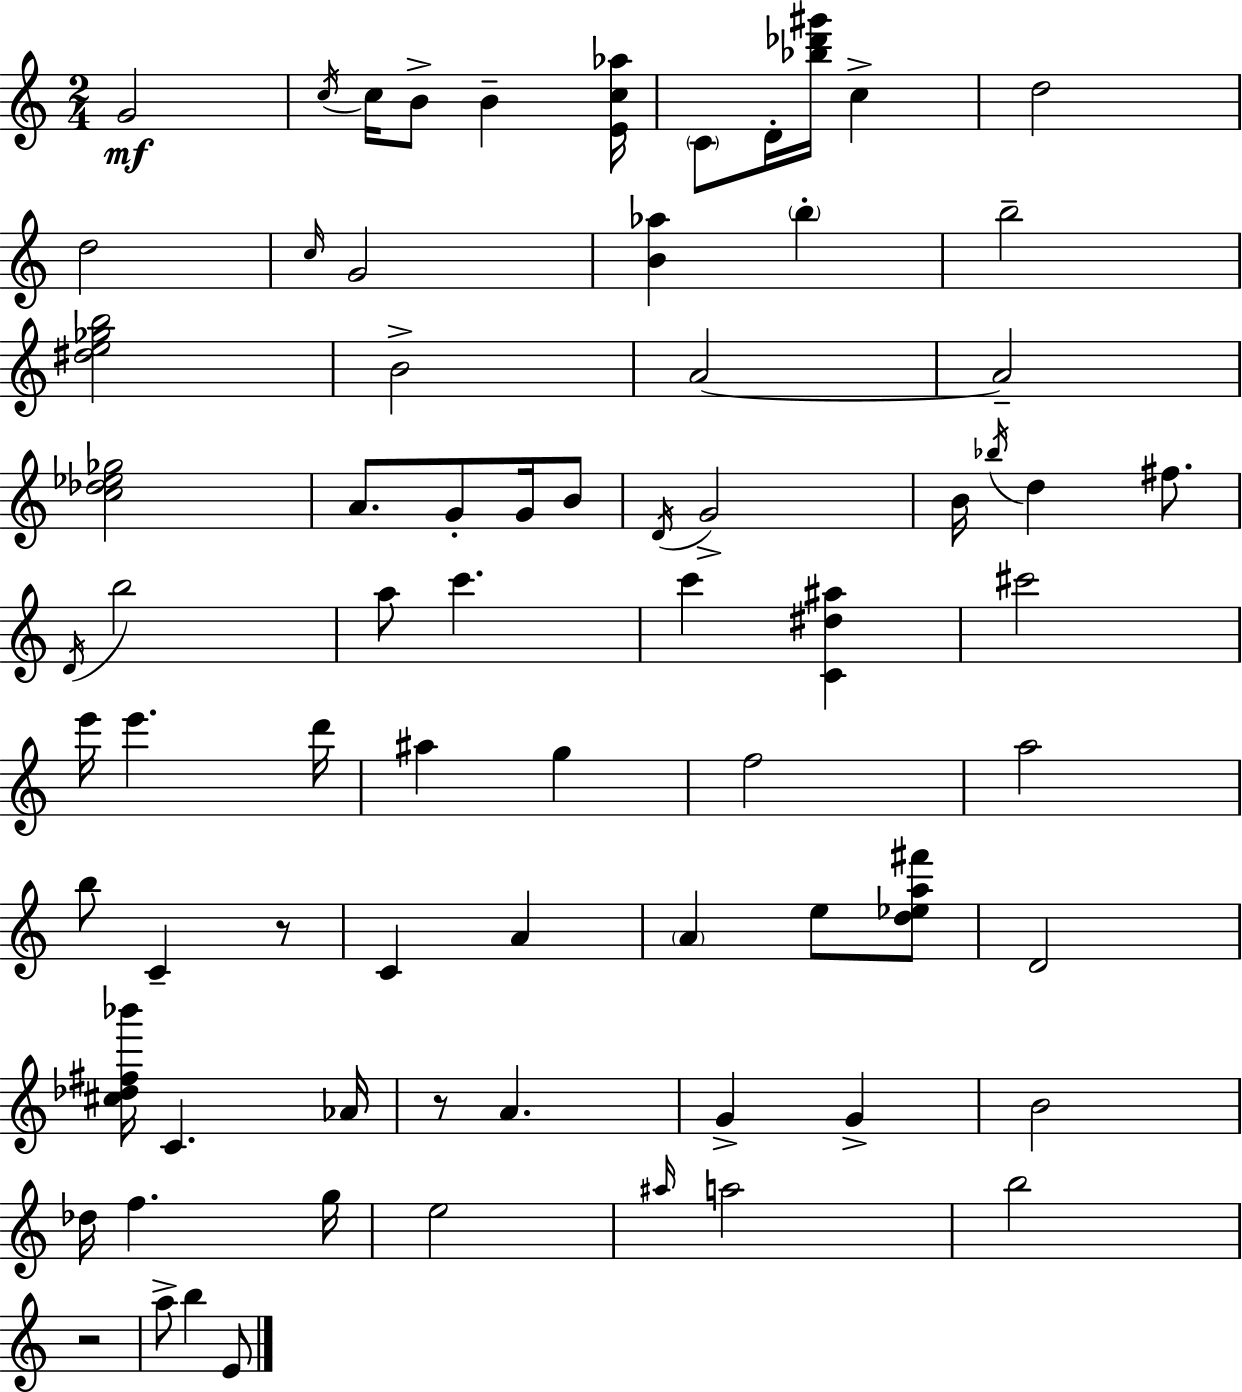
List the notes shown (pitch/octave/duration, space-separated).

G4/h {C5/s} C5/s B4/e B4/q [E4,C5,Ab5]/s C4/e D4/s [Bb5,Db6,G#6]/s C5/q D5/h D5/h {C5/s} G4/h [B4,Ab5]/q B5/q B5/h [D#5,E5,Gb5,B5]/h B4/h A4/h A4/h [C5,Db5,Eb5,Gb5]/h A4/e. G4/e G4/s B4/e {D4/s} G4/h B4/s {Bb5/s} D5/q F#5/e. {D4/s} B5/h A5/e C6/q. C6/q [C4,D#5,A#5]/q C#6/h E6/s E6/q. D6/s A#5/q G5/q F5/h A5/h B5/e C4/q R/e C4/q A4/q A4/q E5/e [D5,Eb5,A5,F#6]/e D4/h [C#5,Db5,F#5,Bb6]/s C4/q. Ab4/s R/e A4/q. G4/q G4/q B4/h Db5/s F5/q. G5/s E5/h {A#5/s} A5/h B5/h R/h A5/e B5/q E4/e